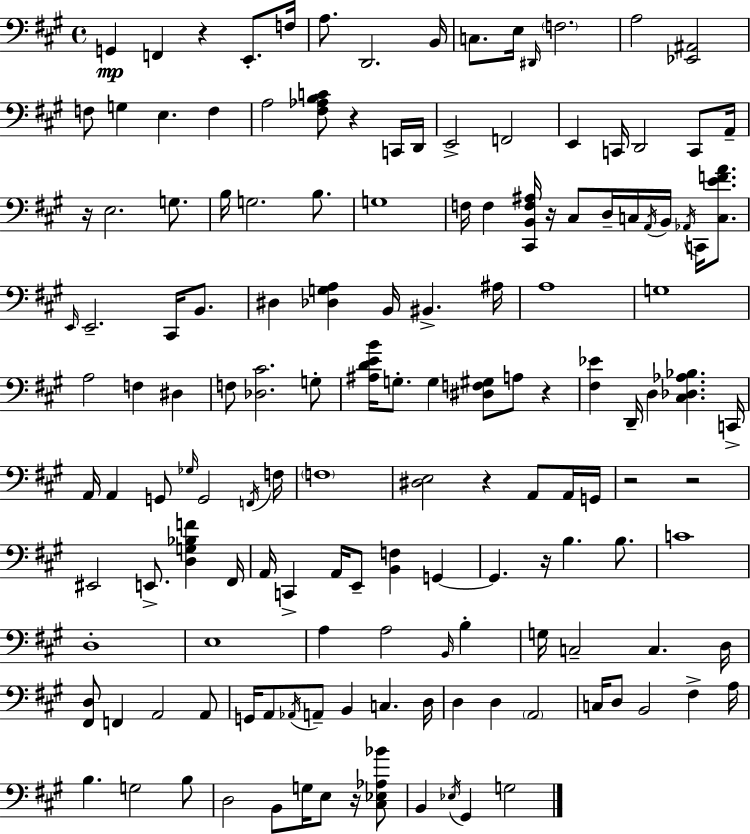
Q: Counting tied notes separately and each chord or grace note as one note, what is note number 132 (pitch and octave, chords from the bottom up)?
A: B2